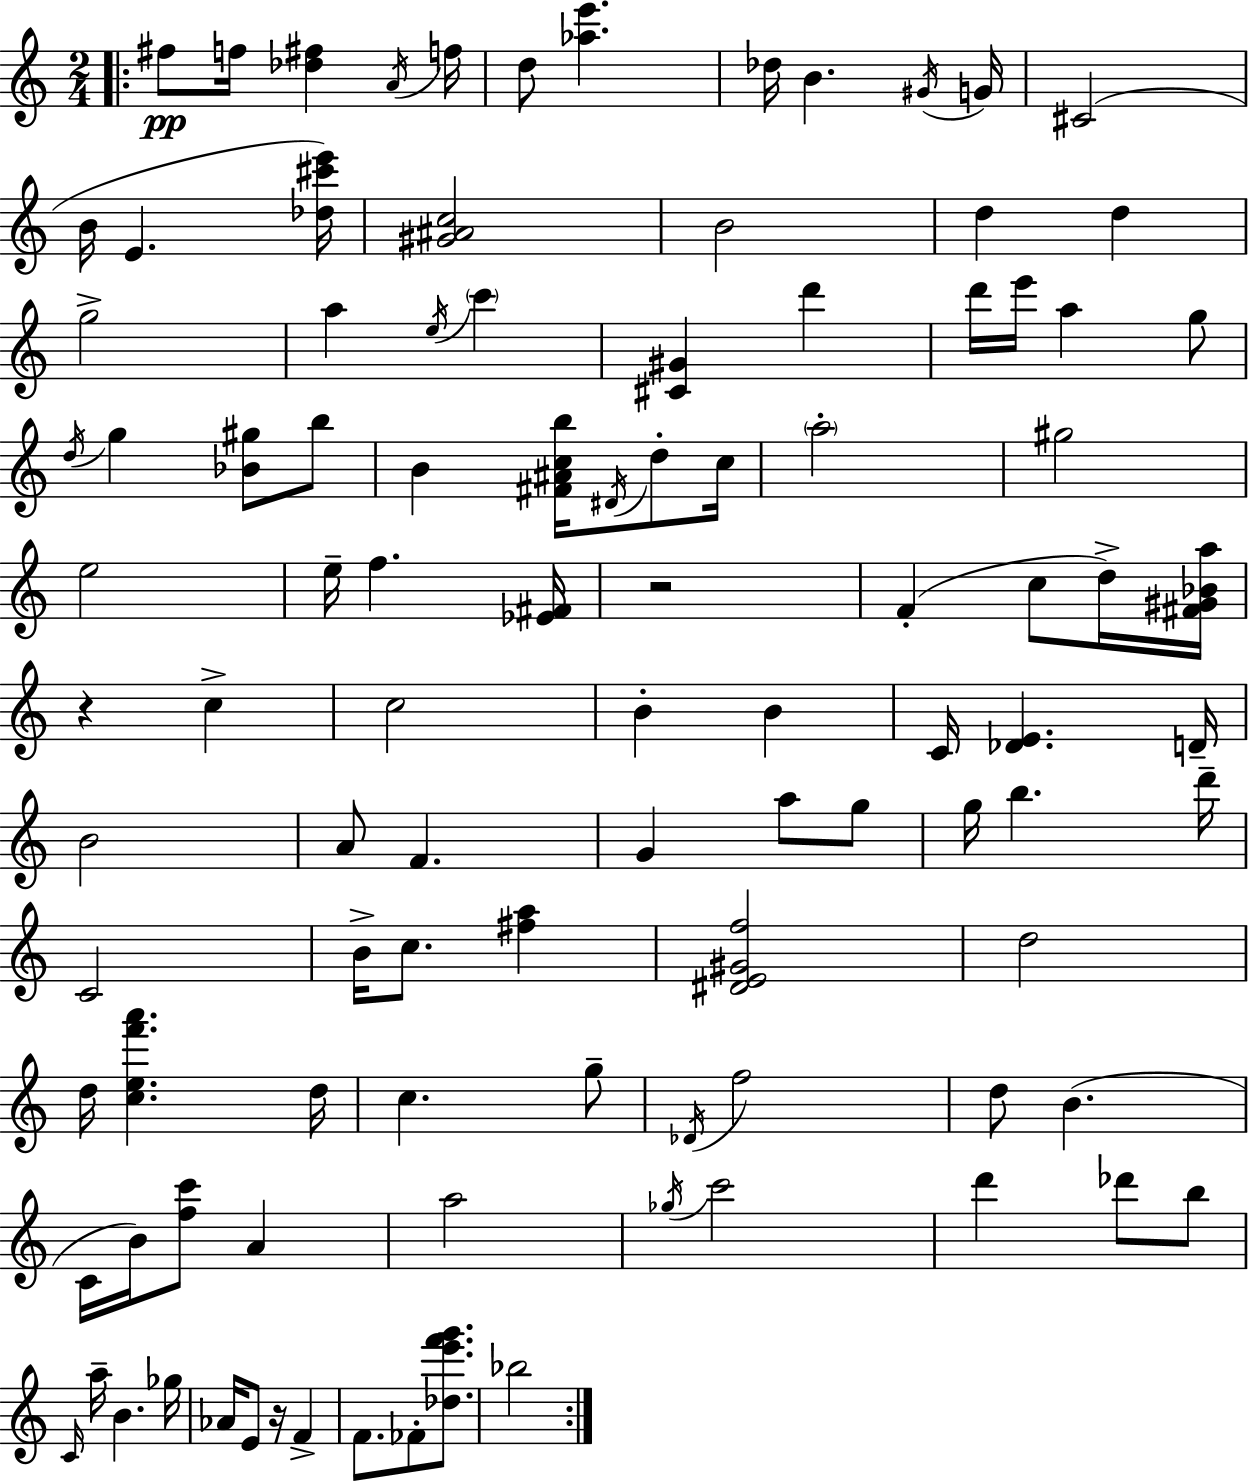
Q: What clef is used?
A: treble